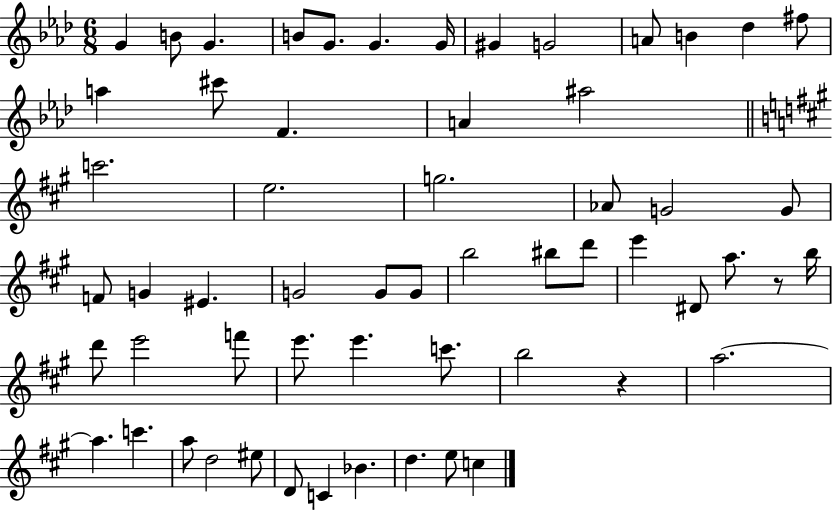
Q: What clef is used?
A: treble